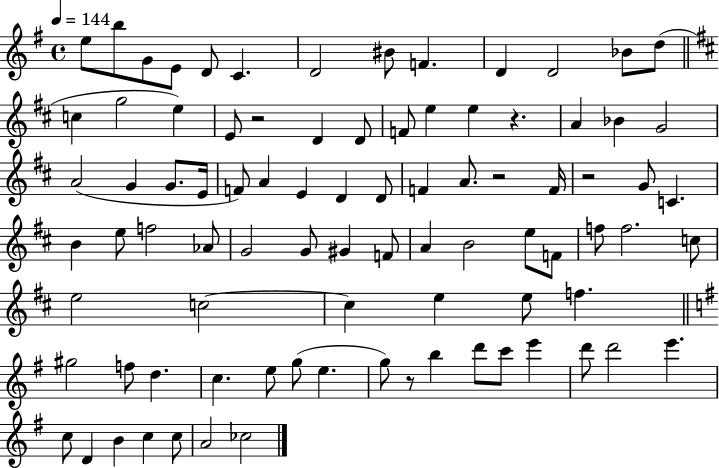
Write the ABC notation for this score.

X:1
T:
M:C
L:1/8
Q:1/4=144
K:G
e b G E D C3 | D4 ^B =F3 | D2 D4 _B (d ||
K:Bm
=c2 g4 e2) | E z4 D2 D | =F e2 e2 z3 | A2 _B2 G4 |
(A4 G2 G3/2 E/2 | =F) A2 E2 D2 D | =F2 A3/2 z4 =F/2 | z4 G =C3 |
B2 e =f4 _A | G4 G ^G2 =F | A2 B4 e =F | =f =f6 =c |
e4 =c4- | =c2 e2 e =f3 ||
K:G
^g4 =f d3 | c3 e (g e3 | g) z b2 d' c' e'2 | d' d'4 e'3 |
c D2 B2 c2 c | A4 _c4 |]